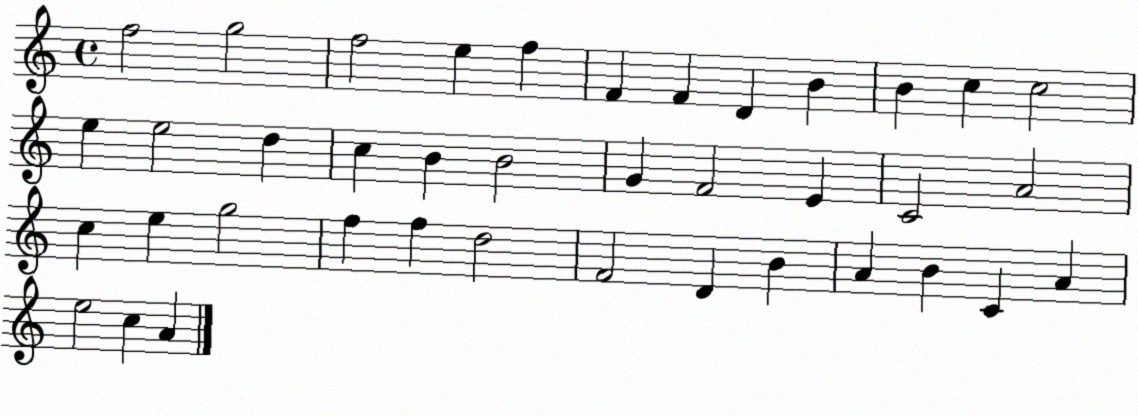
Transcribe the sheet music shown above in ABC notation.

X:1
T:
M:C
L:1/8
K:C
f4 g4 | f4 e2 f2 | F2 F2 D2 B2 | B2 c2 c4 |
e2 e4 d2 | c2 B2 B4 | G2 F4 E2 | C4 A4 |
c2 e2 g4 | f2 f2 d4 | F4 D2 B2 | A2 B2 C2 A2 |
e4 c2 A2 |]